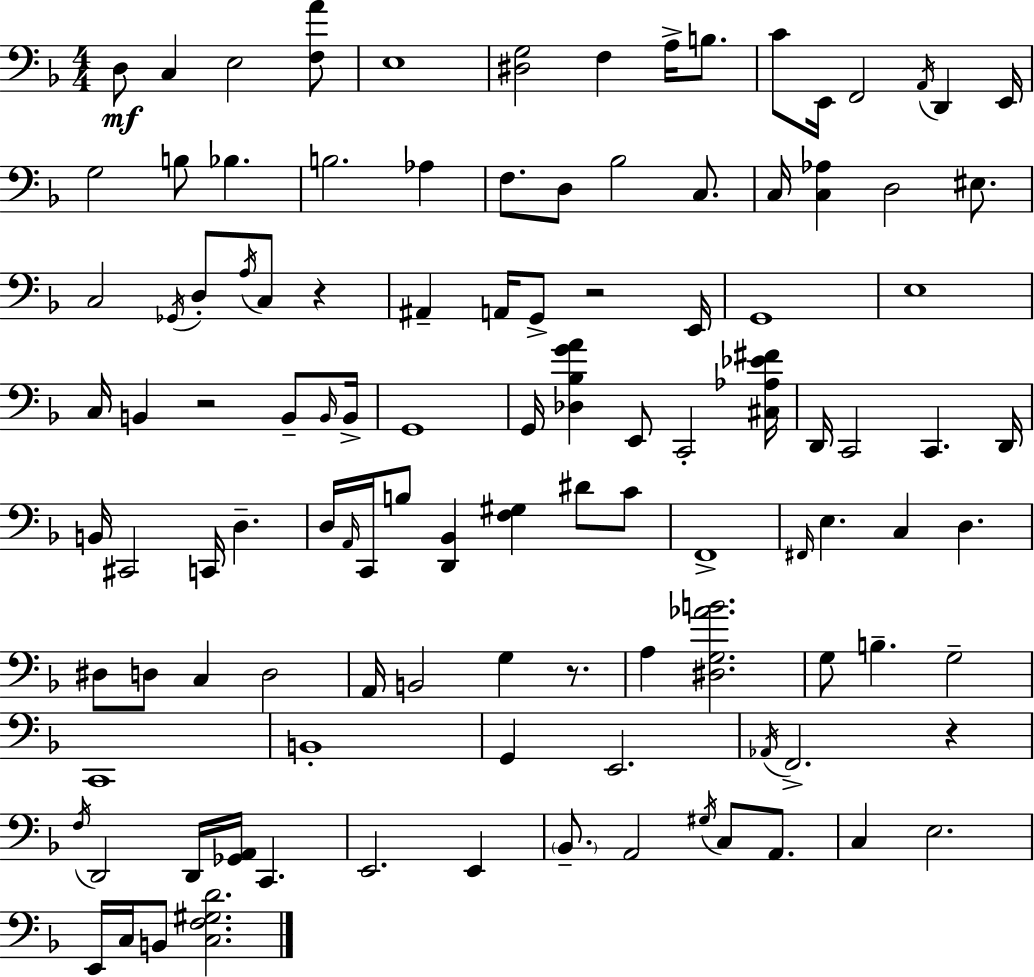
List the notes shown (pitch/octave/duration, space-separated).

D3/e C3/q E3/h [F3,A4]/e E3/w [D#3,G3]/h F3/q A3/s B3/e. C4/e E2/s F2/h {A2/s} D2/q E2/s G3/h B3/e Bb3/q. B3/h. Ab3/q F3/e. D3/e Bb3/h C3/e. C3/s [C3,Ab3]/q D3/h E#3/e. C3/h {Gb2/s} D3/e {A3/s} C3/e R/q A#2/q A2/s G2/e R/h E2/s G2/w E3/w C3/s B2/q R/h B2/e {B2/s} B2/s G2/w G2/s [Db3,Bb3,G4,A4]/q E2/e C2/h [C#3,Ab3,Eb4,F#4]/s D2/s C2/h C2/q. D2/s B2/s C#2/h C2/s D3/q. D3/s {A2/s} C2/s B3/e [D2,Bb2]/q [F3,G#3]/q D#4/e C4/e F2/w {F#2/s} E3/q. C3/q D3/q. D#3/e D3/e C3/q D3/h A2/s B2/h G3/q R/e. A3/q [D#3,G3,Ab4,B4]/h. G3/e B3/q. G3/h C2/w B2/w G2/q E2/h. {Ab2/s} F2/h. R/q {F3/s} D2/h D2/s [Gb2,A2]/s C2/q. E2/h. E2/q Bb2/e. A2/h {G#3/s} C3/e A2/e. C3/q E3/h. E2/s C3/s B2/e [C3,F3,G#3,D4]/h.